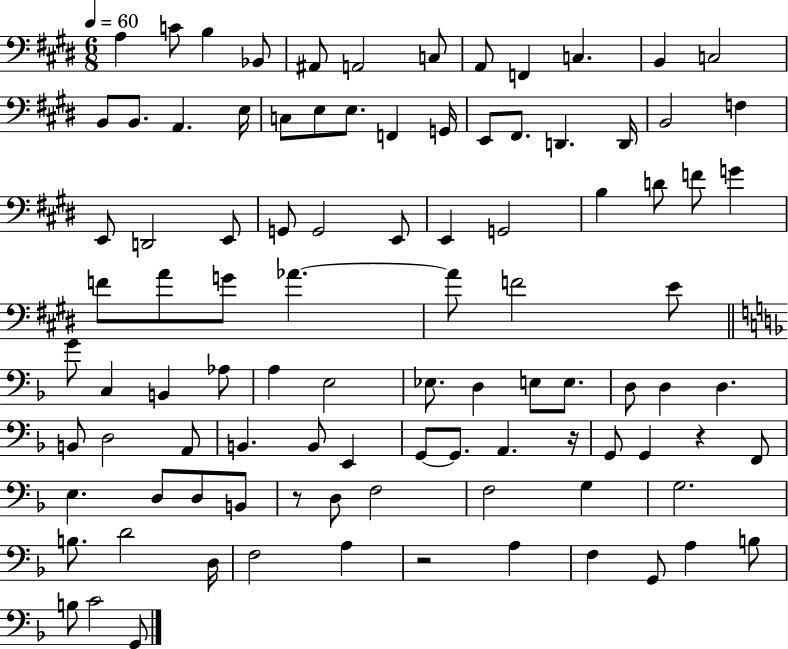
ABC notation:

X:1
T:
M:6/8
L:1/8
Q:1/4=60
K:E clef=bass
A,2 =C B,2 _B,, | ^A,, =A,,4 =C, | A,, =F,,2 =C,3 | B,,2 =C,4 |
B,, B,,3/2 A,,3 E,/2 | =C, E, E,3/2 =F,,2 =G,,/2 | E,, F,,3/2 =D,,3 =D,,/2 | B,,4 =F,2 |
E,, =D,,4 E,, | =G,, =G,,4 E,, | E,,2 =G,,4 | B,2 =D =F =G2 |
=F A =G _A3- | _A =F4 E ||
K:Dm clef=bass
G C,2 =B,,2 _A, | A,2 E,4 | _E,3/2 D,2 =E, =E,3/2 | D, D,2 D,3 |
=B,, D,4 A,, | =B,,3 =B,, E,,2 | G,,- G,,3/2 A,,3 z/2 | G,, G,,2 z2 F,, |
E,3 D, D, =B,, | z D, F,4 | F,4 G,2 | G,6 |
=B,3/2 D4 D,/2 | F,4 A,2 | z4 A,2 | F,2 G,, A,2 =B, |
=B, C4 G,, |]